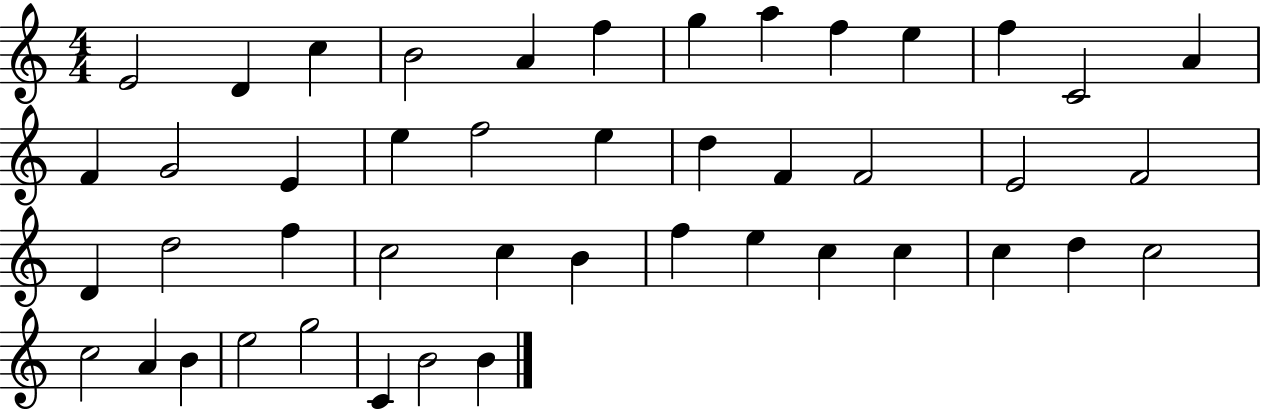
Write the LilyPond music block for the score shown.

{
  \clef treble
  \numericTimeSignature
  \time 4/4
  \key c \major
  e'2 d'4 c''4 | b'2 a'4 f''4 | g''4 a''4 f''4 e''4 | f''4 c'2 a'4 | \break f'4 g'2 e'4 | e''4 f''2 e''4 | d''4 f'4 f'2 | e'2 f'2 | \break d'4 d''2 f''4 | c''2 c''4 b'4 | f''4 e''4 c''4 c''4 | c''4 d''4 c''2 | \break c''2 a'4 b'4 | e''2 g''2 | c'4 b'2 b'4 | \bar "|."
}